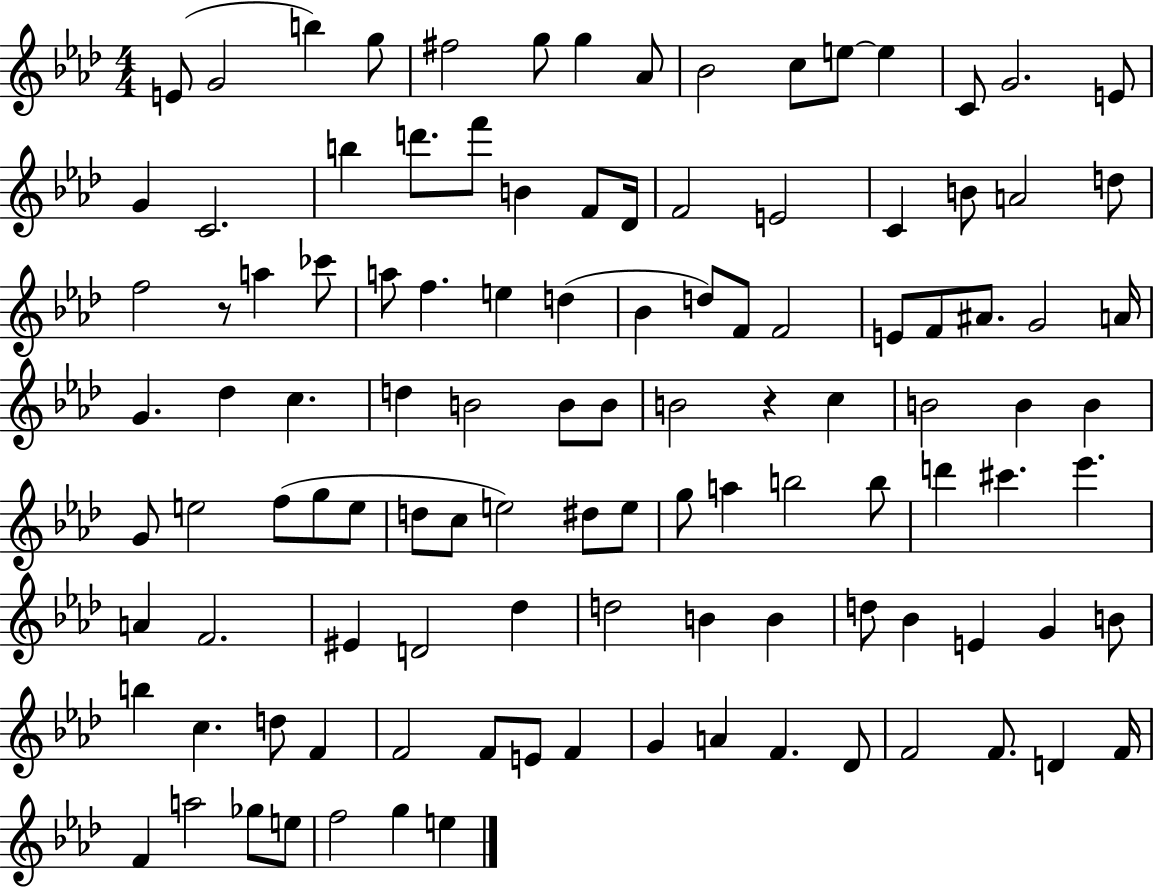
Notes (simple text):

E4/e G4/h B5/q G5/e F#5/h G5/e G5/q Ab4/e Bb4/h C5/e E5/e E5/q C4/e G4/h. E4/e G4/q C4/h. B5/q D6/e. F6/e B4/q F4/e Db4/s F4/h E4/h C4/q B4/e A4/h D5/e F5/h R/e A5/q Cb6/e A5/e F5/q. E5/q D5/q Bb4/q D5/e F4/e F4/h E4/e F4/e A#4/e. G4/h A4/s G4/q. Db5/q C5/q. D5/q B4/h B4/e B4/e B4/h R/q C5/q B4/h B4/q B4/q G4/e E5/h F5/e G5/e E5/e D5/e C5/e E5/h D#5/e E5/e G5/e A5/q B5/h B5/e D6/q C#6/q. Eb6/q. A4/q F4/h. E#4/q D4/h Db5/q D5/h B4/q B4/q D5/e Bb4/q E4/q G4/q B4/e B5/q C5/q. D5/e F4/q F4/h F4/e E4/e F4/q G4/q A4/q F4/q. Db4/e F4/h F4/e. D4/q F4/s F4/q A5/h Gb5/e E5/e F5/h G5/q E5/q